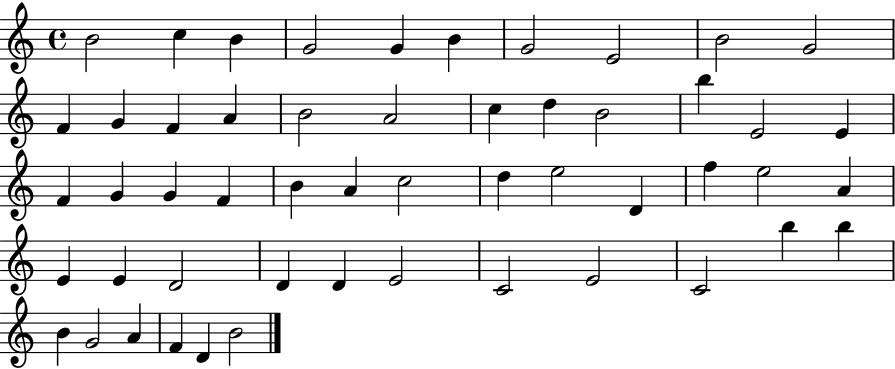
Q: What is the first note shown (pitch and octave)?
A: B4